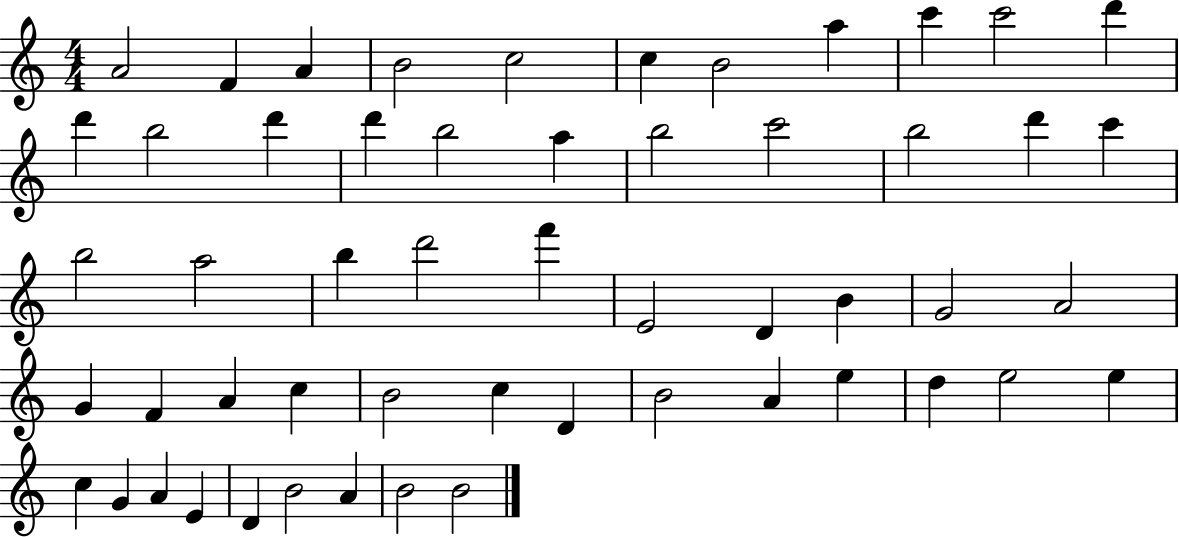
A4/h F4/q A4/q B4/h C5/h C5/q B4/h A5/q C6/q C6/h D6/q D6/q B5/h D6/q D6/q B5/h A5/q B5/h C6/h B5/h D6/q C6/q B5/h A5/h B5/q D6/h F6/q E4/h D4/q B4/q G4/h A4/h G4/q F4/q A4/q C5/q B4/h C5/q D4/q B4/h A4/q E5/q D5/q E5/h E5/q C5/q G4/q A4/q E4/q D4/q B4/h A4/q B4/h B4/h